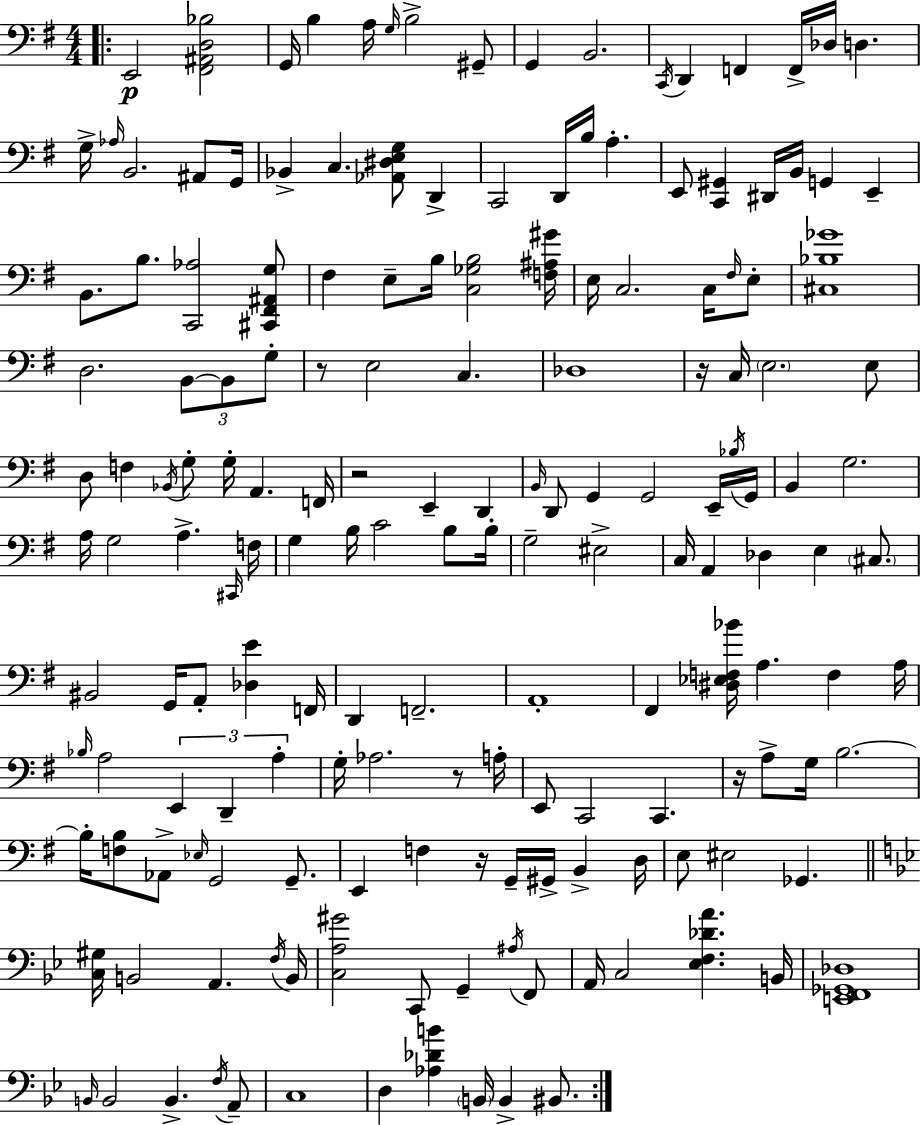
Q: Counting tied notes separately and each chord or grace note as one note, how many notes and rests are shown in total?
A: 169